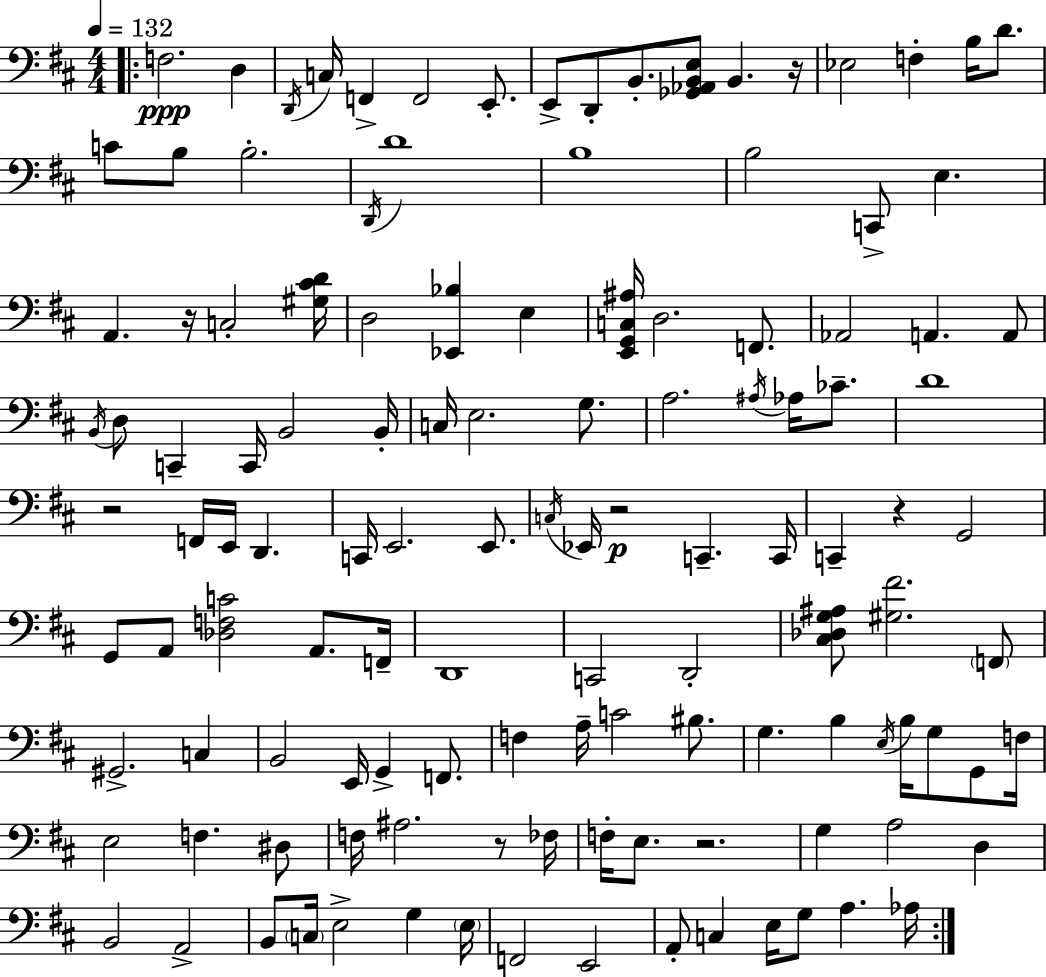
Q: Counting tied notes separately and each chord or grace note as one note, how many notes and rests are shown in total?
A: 124